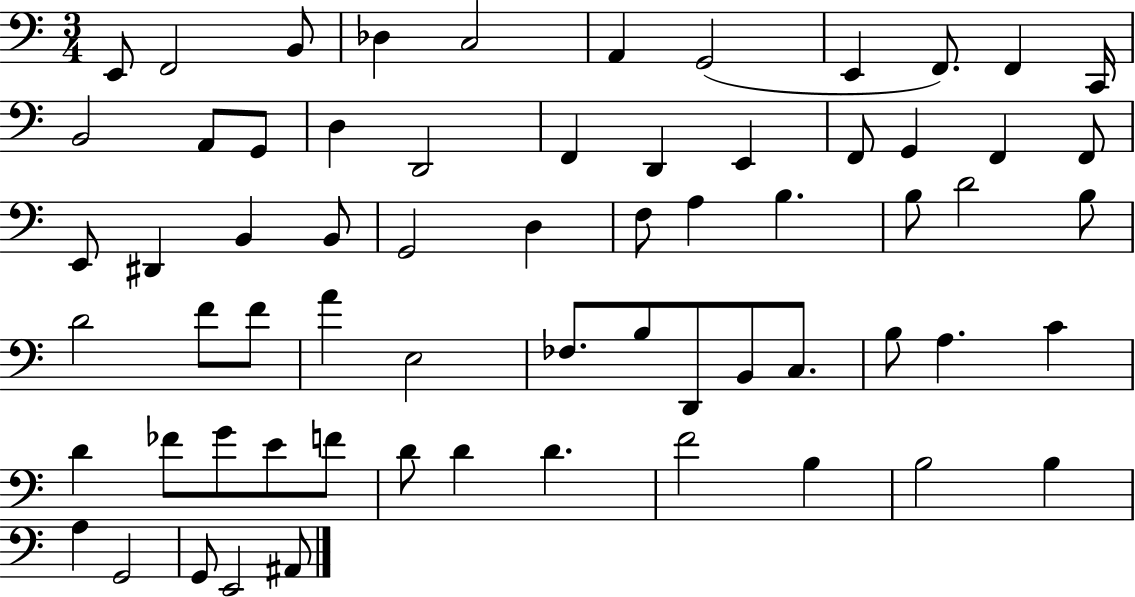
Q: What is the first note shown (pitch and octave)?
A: E2